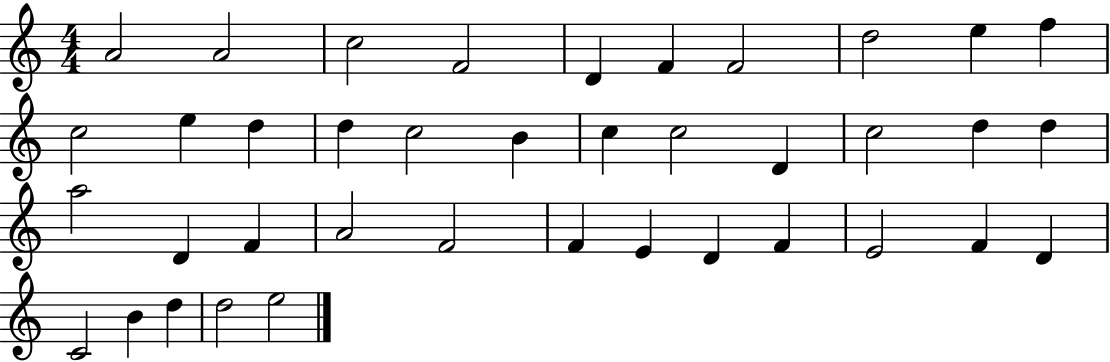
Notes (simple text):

A4/h A4/h C5/h F4/h D4/q F4/q F4/h D5/h E5/q F5/q C5/h E5/q D5/q D5/q C5/h B4/q C5/q C5/h D4/q C5/h D5/q D5/q A5/h D4/q F4/q A4/h F4/h F4/q E4/q D4/q F4/q E4/h F4/q D4/q C4/h B4/q D5/q D5/h E5/h